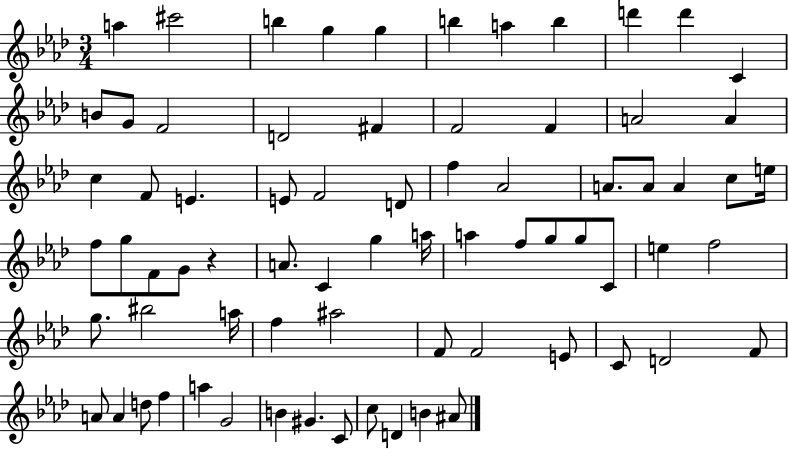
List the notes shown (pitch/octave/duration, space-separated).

A5/q C#6/h B5/q G5/q G5/q B5/q A5/q B5/q D6/q D6/q C4/q B4/e G4/e F4/h D4/h F#4/q F4/h F4/q A4/h A4/q C5/q F4/e E4/q. E4/e F4/h D4/e F5/q Ab4/h A4/e. A4/e A4/q C5/e E5/s F5/e G5/e F4/e G4/e R/q A4/e. C4/q G5/q A5/s A5/q F5/e G5/e G5/e C4/e E5/q F5/h G5/e. B#5/h A5/s F5/q A#5/h F4/e F4/h E4/e C4/e D4/h F4/e A4/e A4/q D5/e F5/q A5/q G4/h B4/q G#4/q. C4/e C5/e D4/q B4/q A#4/e